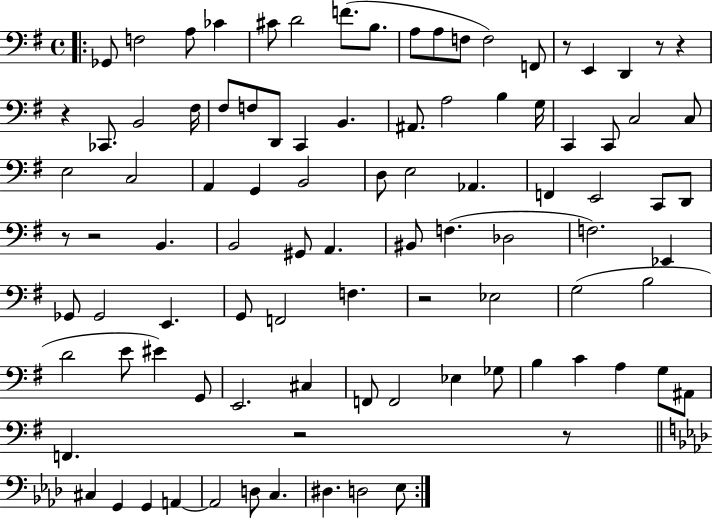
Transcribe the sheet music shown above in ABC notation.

X:1
T:
M:C
L:1/8
K:G clef=bass
|: _G,, =F,4 A, _C2 | ^C D4 (=F3/2 B,3/2 | A, A, =F, =F,4) =F,, | z E,,2 D,,2 z z2 |
z2 _C,,3/2 B,,4 F,/2 | F, =F, D,, C,,2 B,,3 | ^A,,3/2 =A,4 B,2 G,/2 | C,,2 C,, C,4 C, |
E,4 C,4 | A,,2 G,,2 B,,4 | D, E,4 _A,,3 | =F,,2 E,,4 C,, D,, |
z z4 B,,3 | B,,4 ^G,, A,,3 | ^B,, (=F,3 _D,4 | =F,6) _E,,2 |
_G,, _G,,4 E,,3 | G,, =F,,4 =F,3 | z4 _E,4 | (G,4 B,4 |
D4 E ^E2) G,, | E,,6 ^C,2 | =F,, =F,,4 _E,2 _G, | B,2 C2 A,2 G, ^A,, |
=F,,3 z4 z ||
K:Ab clef=bass
^C,2 G,,2 G,,2 =A,,2- | =A,,4 =D, C,3 | ^D,3 =D,4 E, :|